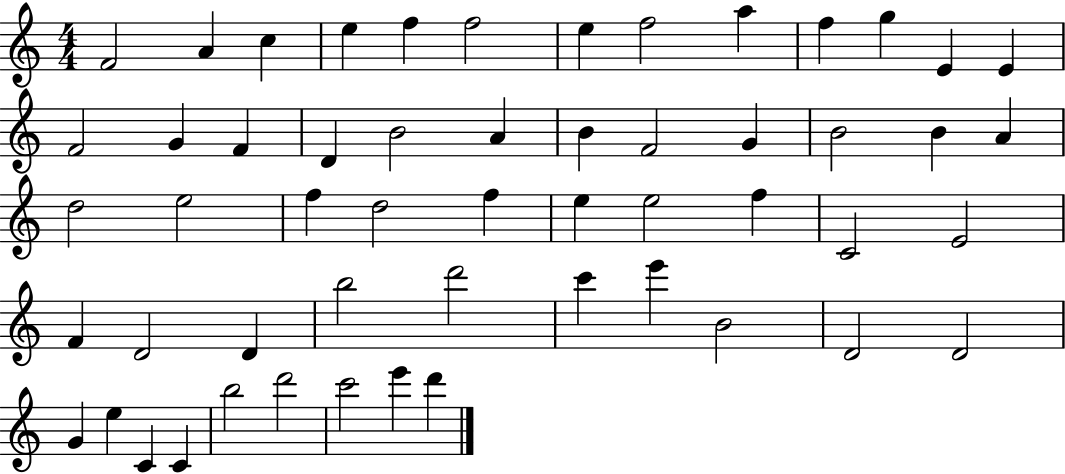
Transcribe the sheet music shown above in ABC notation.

X:1
T:
M:4/4
L:1/8
K:C
F4 A2 c2 | e2 f2 f4 | e2 f4 a2 | f2 g2 E2 E2 |
F4 G2 F2 | D2 B4 A2 | B2 F4 G2 | B4 B2 A2 |
d4 e4 | f2 d4 f2 | e2 e4 f2 | C4 E4 |
F2 D4 D2 | b4 d'4 | c'2 e'2 B4 | D4 D4 |
G2 e2 C2 C2 | b4 d'4 | c'4 e'2 d'2 |]